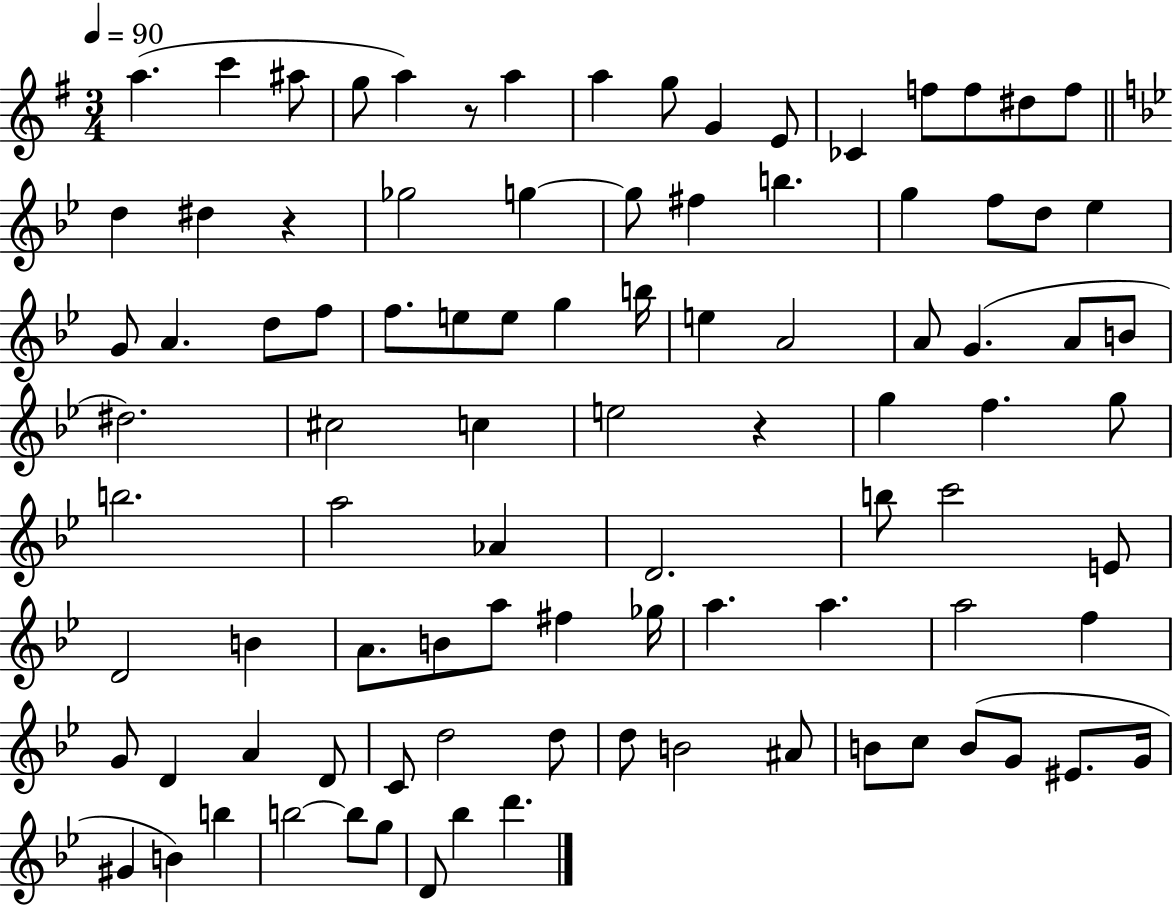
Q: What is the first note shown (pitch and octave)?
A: A5